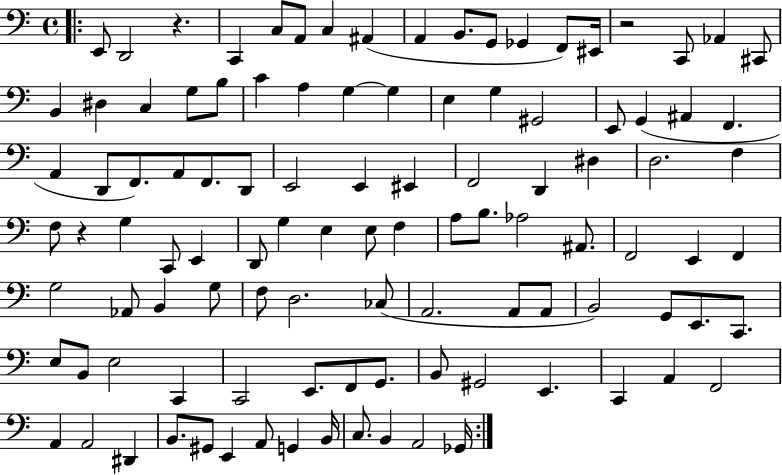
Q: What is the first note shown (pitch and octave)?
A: E2